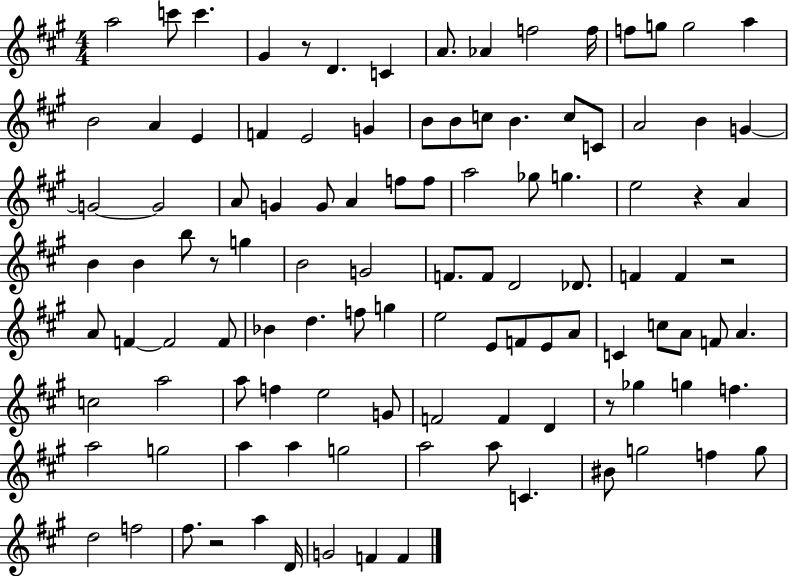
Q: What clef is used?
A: treble